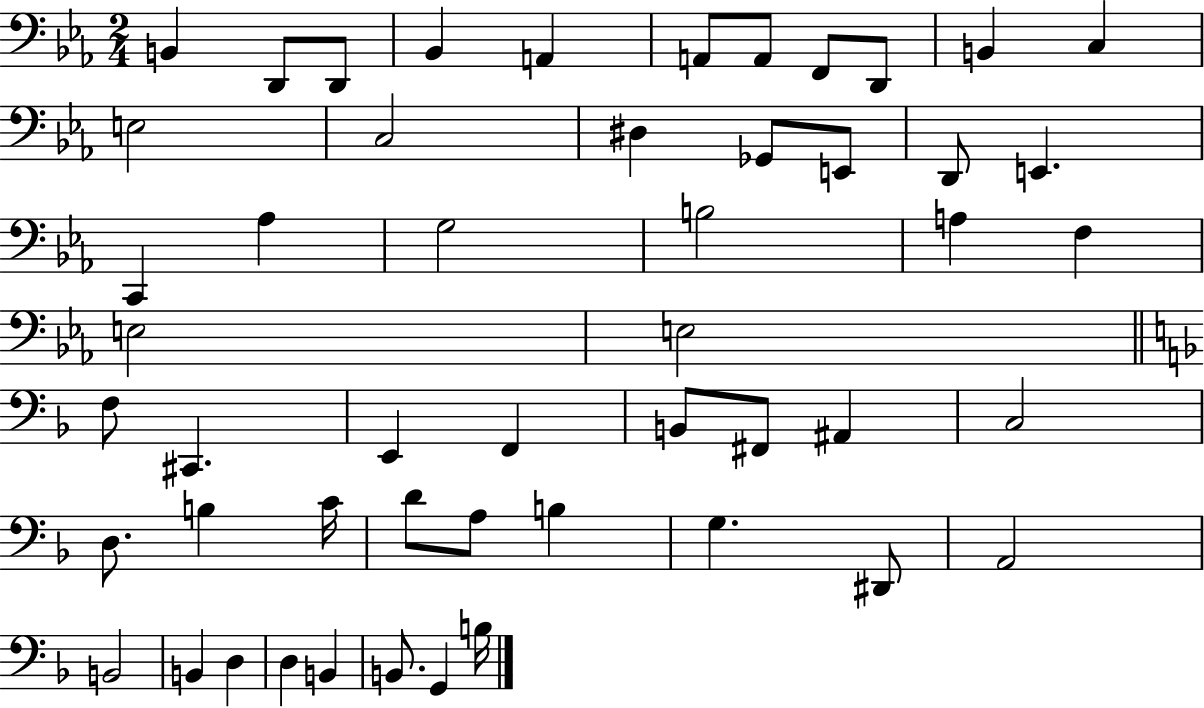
{
  \clef bass
  \numericTimeSignature
  \time 2/4
  \key ees \major
  b,4 d,8 d,8 | bes,4 a,4 | a,8 a,8 f,8 d,8 | b,4 c4 | \break e2 | c2 | dis4 ges,8 e,8 | d,8 e,4. | \break c,4 aes4 | g2 | b2 | a4 f4 | \break e2 | e2 | \bar "||" \break \key f \major f8 cis,4. | e,4 f,4 | b,8 fis,8 ais,4 | c2 | \break d8. b4 c'16 | d'8 a8 b4 | g4. dis,8 | a,2 | \break b,2 | b,4 d4 | d4 b,4 | b,8. g,4 b16 | \break \bar "|."
}